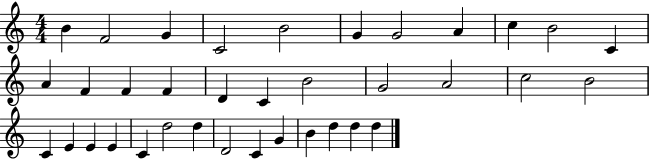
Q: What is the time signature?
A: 4/4